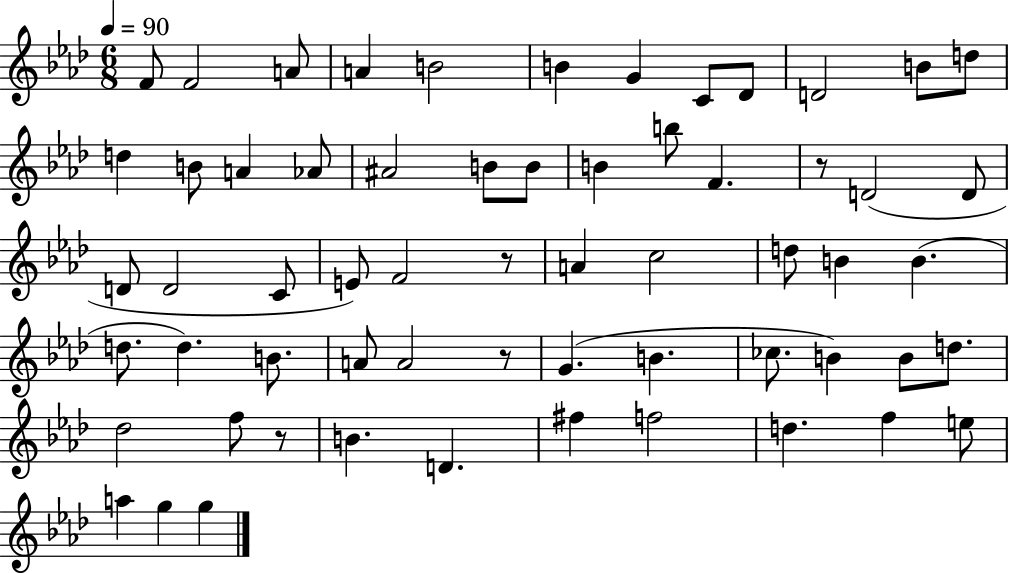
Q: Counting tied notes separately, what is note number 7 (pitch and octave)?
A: G4